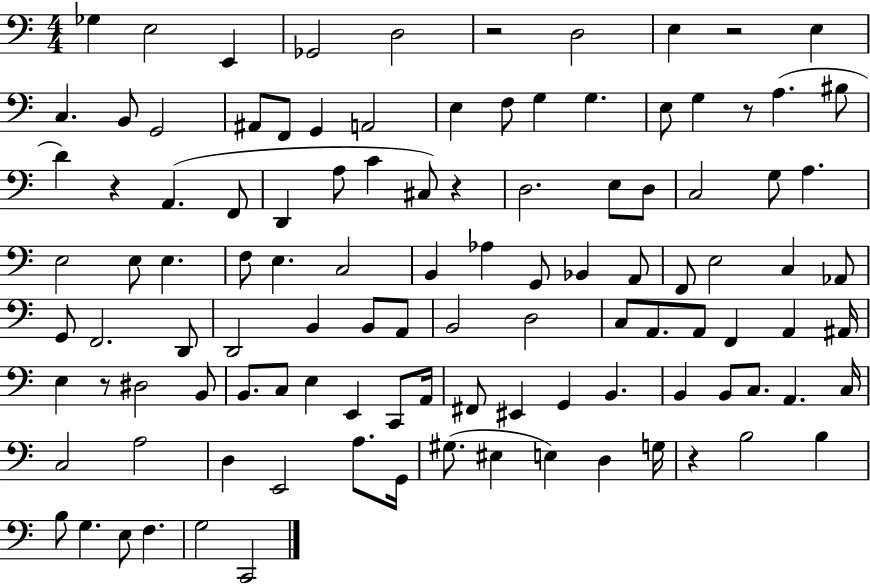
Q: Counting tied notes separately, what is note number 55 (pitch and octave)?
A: D2